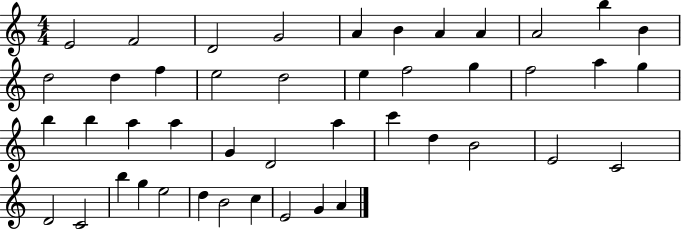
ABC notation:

X:1
T:
M:4/4
L:1/8
K:C
E4 F4 | D4 G4 | A2 B2 A2 A2 | A4 b2 B2 |
d4 d2 f2 | e4 d4 | e2 f4 g2 | f4 a2 g2 |
b2 b2 a2 a2 | G2 D4 a2 | c'2 d2 B4 | E4 C4 |
D4 C4 | b2 g2 e4 | d2 B4 c2 | E4 G2 A2 |]